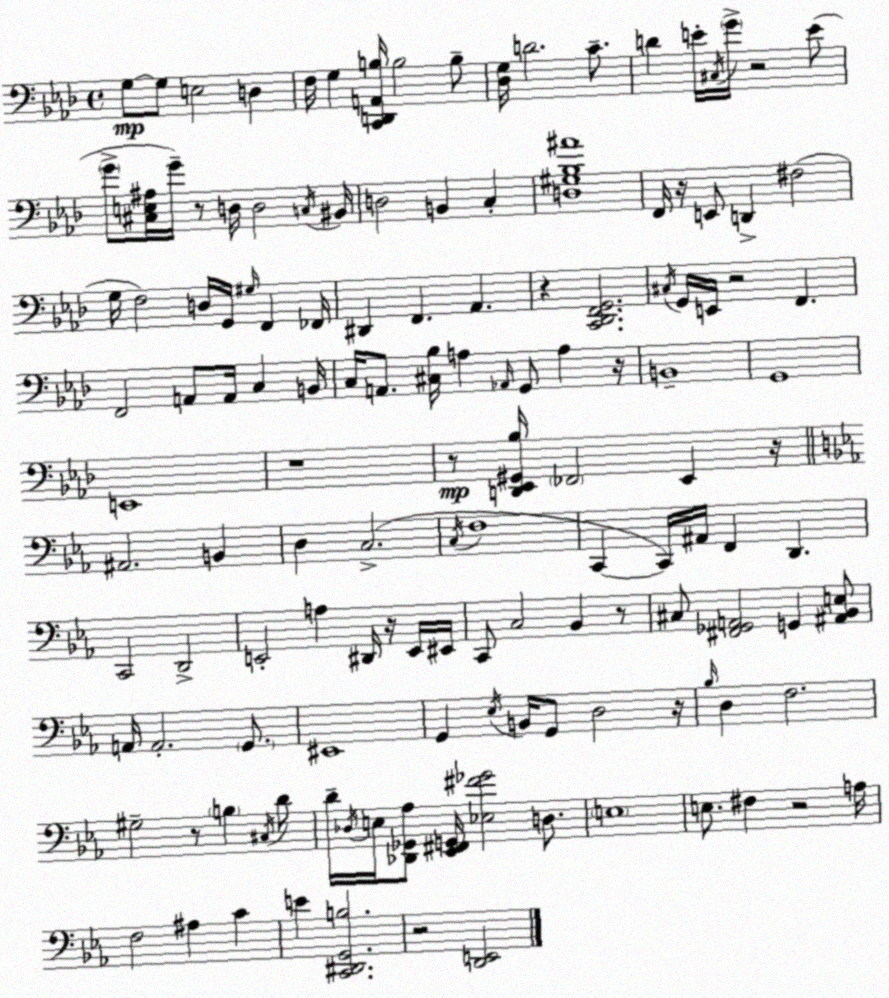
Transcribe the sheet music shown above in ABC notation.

X:1
T:
M:C
L:1/8
K:Ab clef=bass
!mp!G,- G, =E,4 =D,2 | F,/2 G,2 [C,,=D,,=A,,=B,]/2 =B,4 !tenuto!=B, | [D,G,]/2 =D6 !tenuto!C3/2 | =D2 .=E/2 {/^C,/2} !accent!G/2 z4 (=E |
!accent!G [^C,=E,^A,]/2 !tenuto!G/2) z =D,/2 =D,4 {/=C,/2} ^B,,/2 | =D,4 =B,,2 .C,2 | [=D,^G,B,^A]8 | F,,/2 z/2 =E,, !accent!=D,,2 (^F,4 |
G,/2 F,4) =D,/2 G,,/2 {^G,/2} F,,2 _F,,/2 | ^D,,2 F,,3 A,,3 | z2 [C,,D,,F,,G,,]6 | {/^C,/2} G,,/2 =E,,/2 z4 F,,3 |
F,,4 =A,, =A,,/2 C,2 =B,,/2 | C,/2 =A,,3/2 [^C,B,]/2 =A,2 {_A,,/2} G,, =A,2 z/2 | !tenuto!=B,,8 | G,,8 |
=E,,8 | z8 | !mp!z [=D,,E,,^G,,B,]/2 _F,,4 E,,2 z/2 ||
K:Eb clef=bass
^A,,6 =B,,2 | D,2 (!accent!C,6 | {/C,/2} F,8 | C,,2- C,,/2) ^A,,/2 F,,2 D,,3 |
C,,4 !accent!D,,4 | .=E,,4 =A,2 ^D,,/2 z/2 =E,,/2 ^E,,/2 | C,, C,4 B,,2 z | ^C, [^F,,_G,,=A,,]4 =G,,2 [^A,,B,,=E,] |
=A,,/2 .=A,,6 G,,3/2 | ^E,,8 | G,,2 {/E,/2} =B,,/2 G,, D,4 z/2 | {B,/2} D,2 F,6 |
!tenuto!^G,4 z =B,2 {/^C,/2} D | !tenuto!D/2 {/_D,/2} =E,/2 [_D,,_G,,A,] [_E,,^F,,=G,,]/2 [_E,^F_G]4 =D,3/2 | =E,8 | =E,3/2 ^F,2 z4 =A,/2 |
F,4 ^A,2 C2 | =E2 [C,,^D,,G,,=B,]6 | z4 [D,,=E,,]4 |]